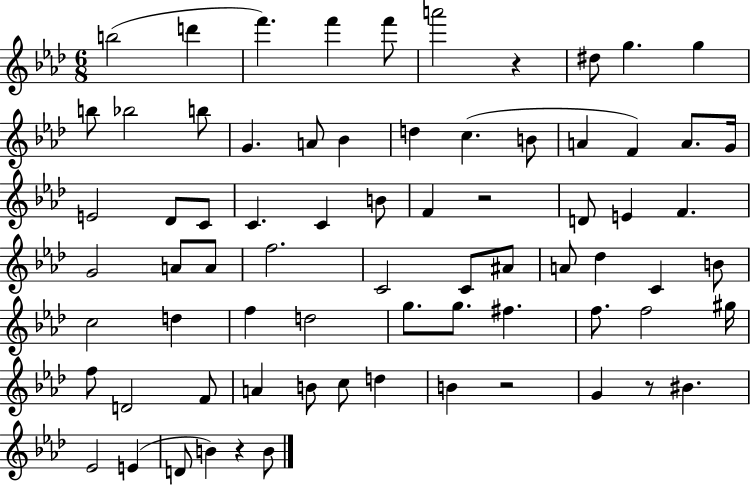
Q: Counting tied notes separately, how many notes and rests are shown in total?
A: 73